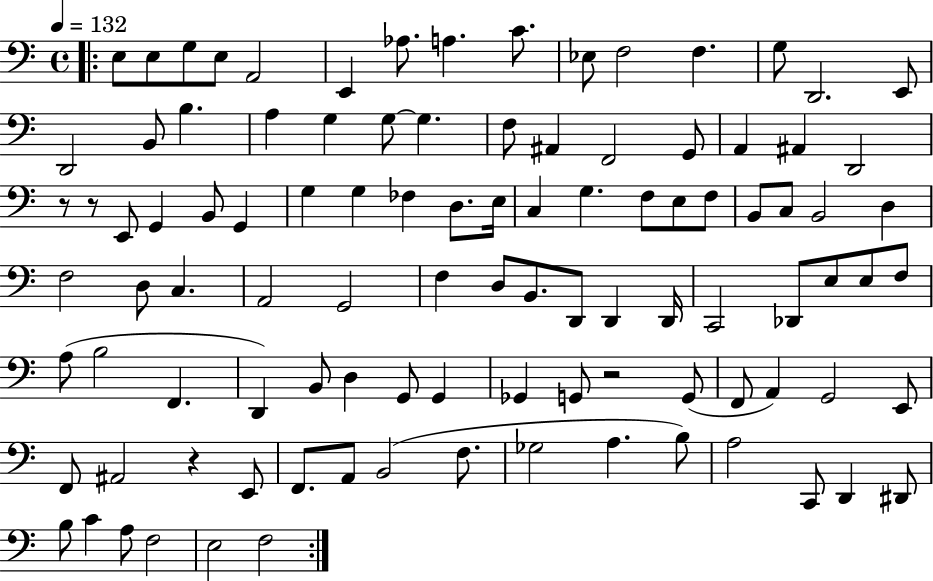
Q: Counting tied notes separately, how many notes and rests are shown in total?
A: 102